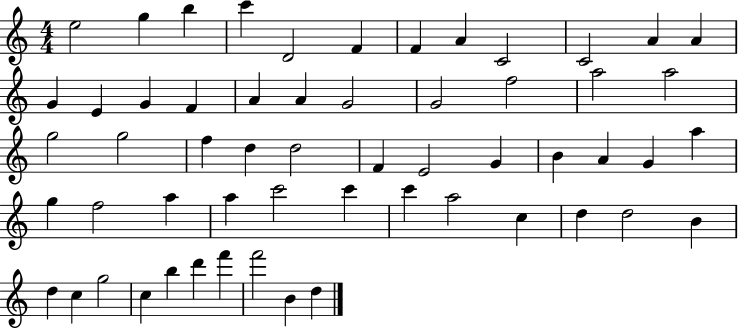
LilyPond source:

{
  \clef treble
  \numericTimeSignature
  \time 4/4
  \key c \major
  e''2 g''4 b''4 | c'''4 d'2 f'4 | f'4 a'4 c'2 | c'2 a'4 a'4 | \break g'4 e'4 g'4 f'4 | a'4 a'4 g'2 | g'2 f''2 | a''2 a''2 | \break g''2 g''2 | f''4 d''4 d''2 | f'4 e'2 g'4 | b'4 a'4 g'4 a''4 | \break g''4 f''2 a''4 | a''4 c'''2 c'''4 | c'''4 a''2 c''4 | d''4 d''2 b'4 | \break d''4 c''4 g''2 | c''4 b''4 d'''4 f'''4 | f'''2 b'4 d''4 | \bar "|."
}